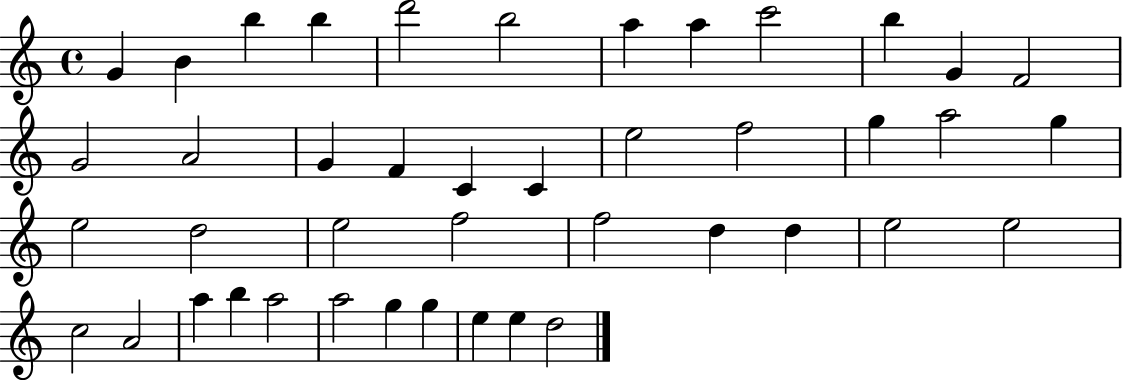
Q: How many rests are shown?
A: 0